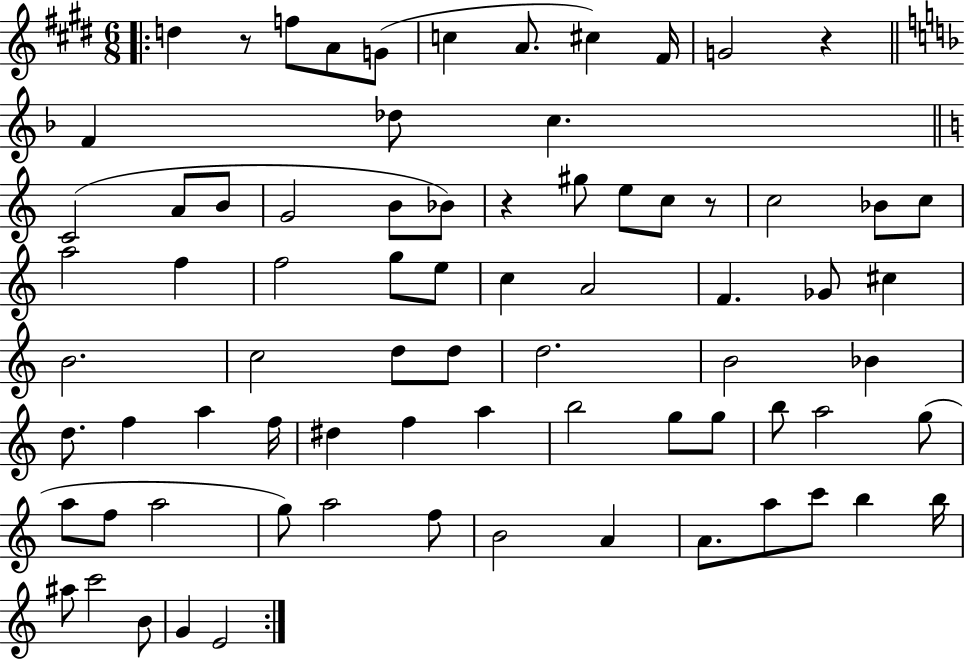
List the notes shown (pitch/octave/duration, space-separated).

D5/q R/e F5/e A4/e G4/e C5/q A4/e. C#5/q F#4/s G4/h R/q F4/q Db5/e C5/q. C4/h A4/e B4/e G4/h B4/e Bb4/e R/q G#5/e E5/e C5/e R/e C5/h Bb4/e C5/e A5/h F5/q F5/h G5/e E5/e C5/q A4/h F4/q. Gb4/e C#5/q B4/h. C5/h D5/e D5/e D5/h. B4/h Bb4/q D5/e. F5/q A5/q F5/s D#5/q F5/q A5/q B5/h G5/e G5/e B5/e A5/h G5/e A5/e F5/e A5/h G5/e A5/h F5/e B4/h A4/q A4/e. A5/e C6/e B5/q B5/s A#5/e C6/h B4/e G4/q E4/h